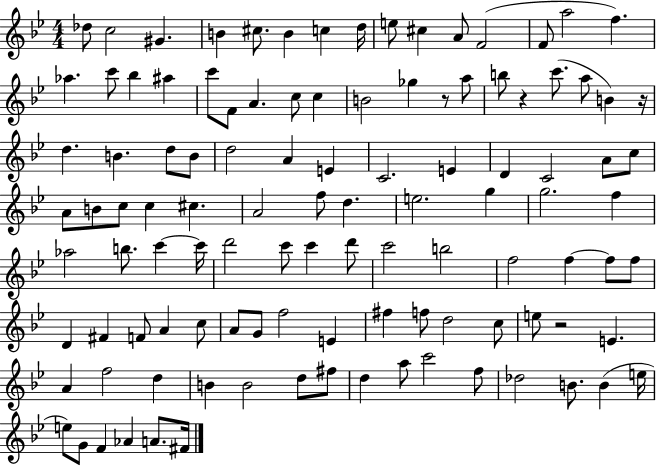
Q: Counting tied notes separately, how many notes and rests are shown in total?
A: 110